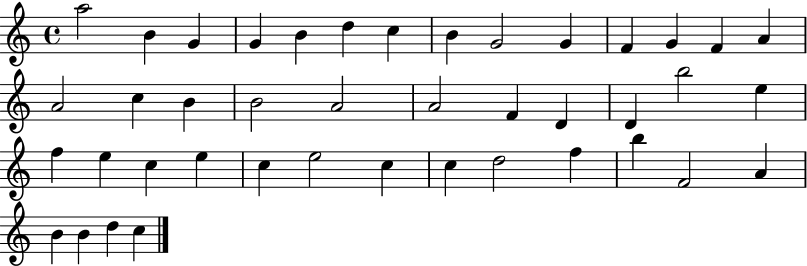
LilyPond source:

{
  \clef treble
  \time 4/4
  \defaultTimeSignature
  \key c \major
  a''2 b'4 g'4 | g'4 b'4 d''4 c''4 | b'4 g'2 g'4 | f'4 g'4 f'4 a'4 | \break a'2 c''4 b'4 | b'2 a'2 | a'2 f'4 d'4 | d'4 b''2 e''4 | \break f''4 e''4 c''4 e''4 | c''4 e''2 c''4 | c''4 d''2 f''4 | b''4 f'2 a'4 | \break b'4 b'4 d''4 c''4 | \bar "|."
}